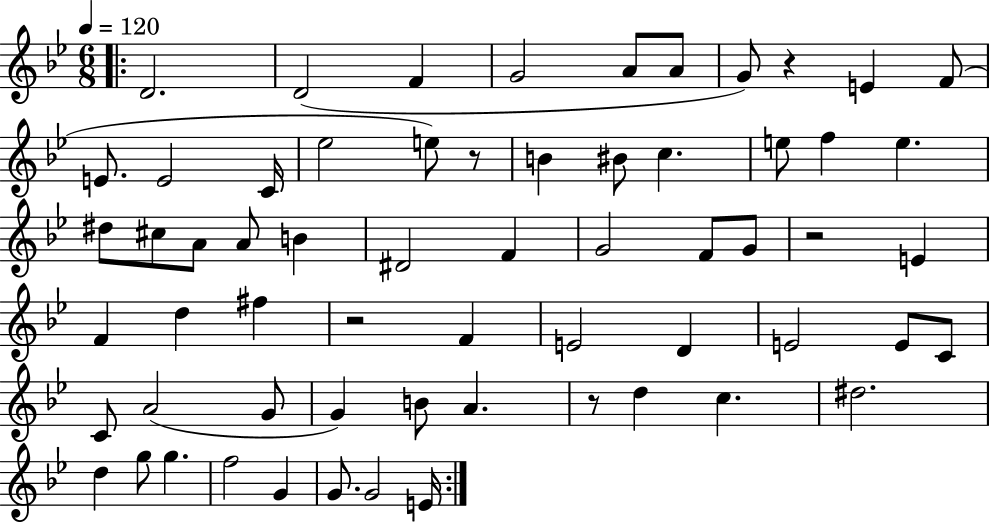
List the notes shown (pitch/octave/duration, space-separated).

D4/h. D4/h F4/q G4/h A4/e A4/e G4/e R/q E4/q F4/e E4/e. E4/h C4/s Eb5/h E5/e R/e B4/q B#4/e C5/q. E5/e F5/q E5/q. D#5/e C#5/e A4/e A4/e B4/q D#4/h F4/q G4/h F4/e G4/e R/h E4/q F4/q D5/q F#5/q R/h F4/q E4/h D4/q E4/h E4/e C4/e C4/e A4/h G4/e G4/q B4/e A4/q. R/e D5/q C5/q. D#5/h. D5/q G5/e G5/q. F5/h G4/q G4/e. G4/h E4/s